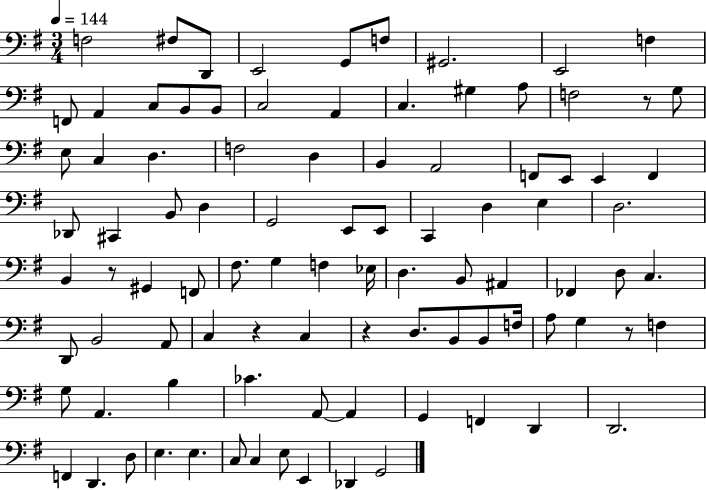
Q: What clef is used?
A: bass